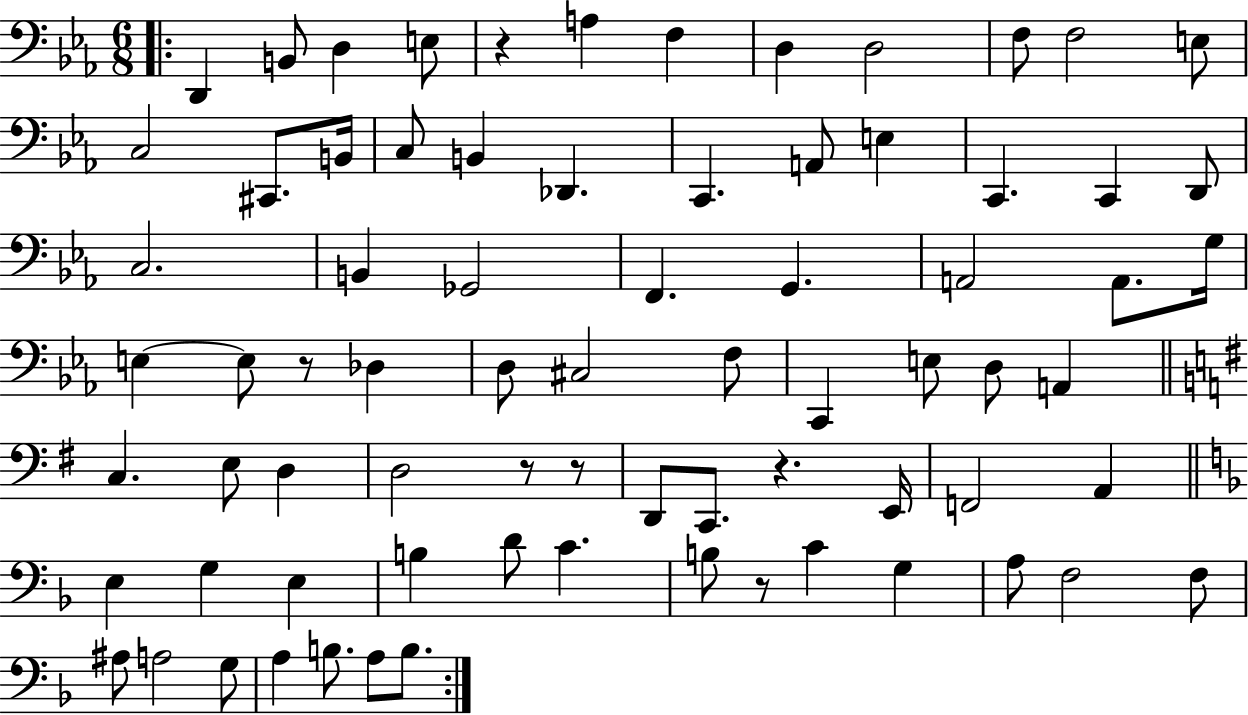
X:1
T:
M:6/8
L:1/8
K:Eb clef=bass
|: D,,2 =B,, D,2 =E, | z2 =A,2 F,2 | D,2 D,4 | F, F,4 =E, |
C,4 ^C,,3/2 =B,,/2 | C, =B,,2 _D,,3 | C,,3 =A,, =E,2 | C,,3 C,,2 D,, |
C,6 | =B,,2 _G,,4 | F,,3 G,,3 | =A,,4 =A,,3/2 G,/2 |
=E,2- =E, z _D,2 | D, ^C,4 F, | C,,2 =E, D, =A,,2 ||
K:G clef=bass
C,3 E, D,2 | D,4 z z | D,, C,,3/2 z3 E,,/2 | =F,,4 A,,2 ||
K:F clef=bass
E,2 G,2 E,2 | =B,2 D C3 | =B, z C2 G,2 | A, F,4 F, |
^A, =A,4 G, | A,2 =B,3/2 A, =B,3/2 :|